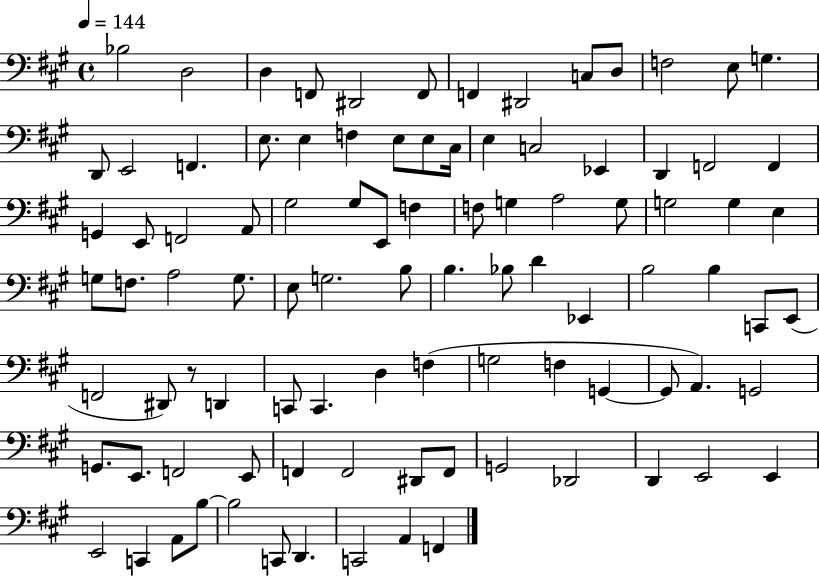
{
  \clef bass
  \time 4/4
  \defaultTimeSignature
  \key a \major
  \tempo 4 = 144
  bes2 d2 | d4 f,8 dis,2 f,8 | f,4 dis,2 c8 d8 | f2 e8 g4. | \break d,8 e,2 f,4. | e8. e4 f4 e8 e8 cis16 | e4 c2 ees,4 | d,4 f,2 f,4 | \break g,4 e,8 f,2 a,8 | gis2 gis8 e,8 f4 | f8 g4 a2 g8 | g2 g4 e4 | \break g8 f8. a2 g8. | e8 g2. b8 | b4. bes8 d'4 ees,4 | b2 b4 c,8 e,8( | \break f,2 dis,8) r8 d,4 | c,8 c,4. d4 f4( | g2 f4 g,4~ | g,8 a,4.) g,2 | \break g,8. e,8. f,2 e,8 | f,4 f,2 dis,8 f,8 | g,2 des,2 | d,4 e,2 e,4 | \break e,2 c,4 a,8 b8~ | b2 c,8 d,4. | c,2 a,4 f,4 | \bar "|."
}